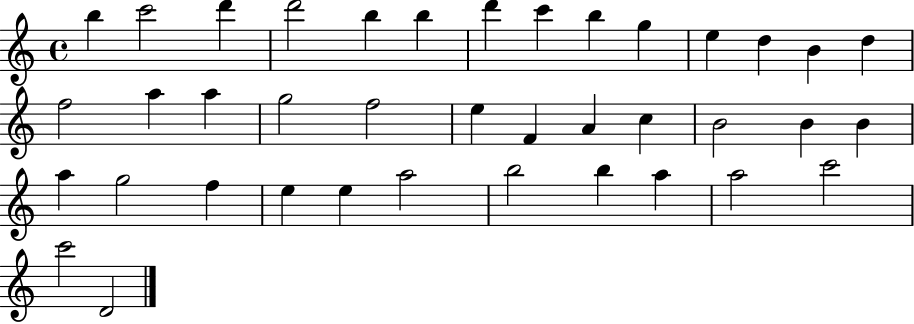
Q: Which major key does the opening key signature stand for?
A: C major